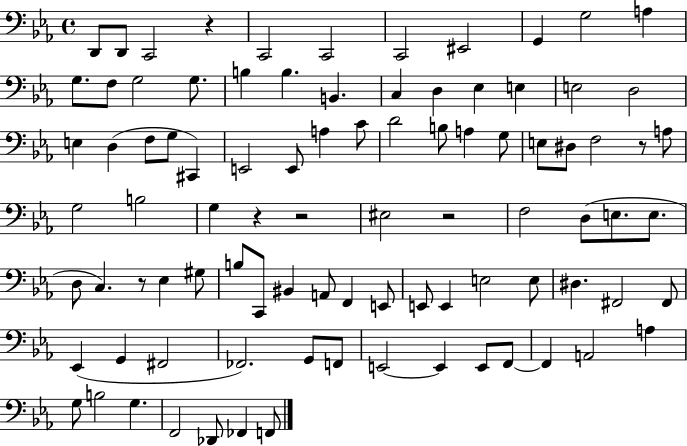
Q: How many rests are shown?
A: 6